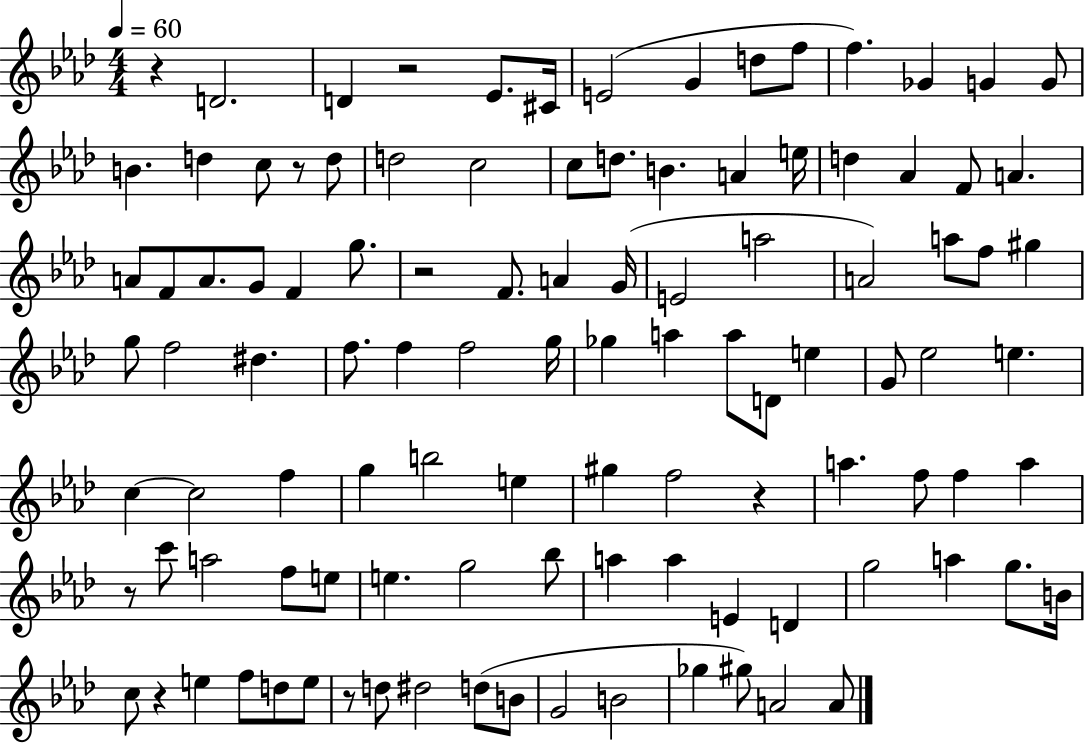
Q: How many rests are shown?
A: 8